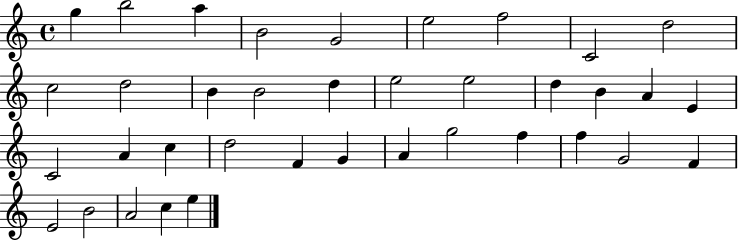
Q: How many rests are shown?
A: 0